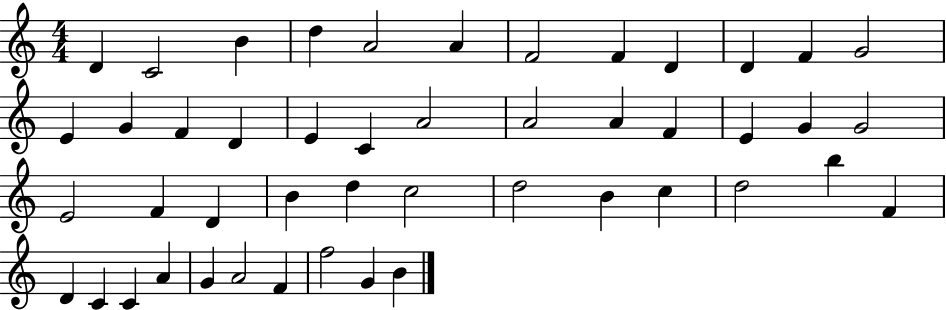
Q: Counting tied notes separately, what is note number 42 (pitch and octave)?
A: G4